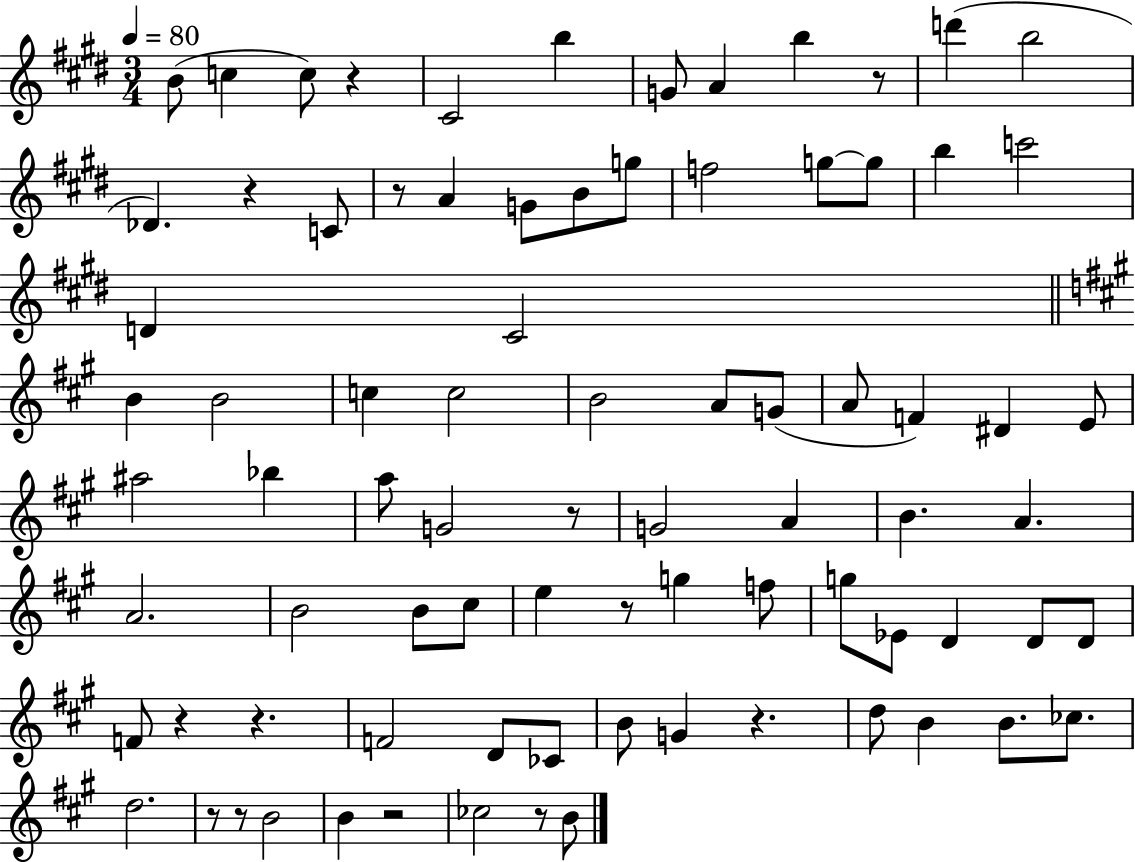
{
  \clef treble
  \numericTimeSignature
  \time 3/4
  \key e \major
  \tempo 4 = 80
  b'8( c''4 c''8) r4 | cis'2 b''4 | g'8 a'4 b''4 r8 | d'''4( b''2 | \break des'4.) r4 c'8 | r8 a'4 g'8 b'8 g''8 | f''2 g''8~ g''8 | b''4 c'''2 | \break d'4 cis'2 | \bar "||" \break \key a \major b'4 b'2 | c''4 c''2 | b'2 a'8 g'8( | a'8 f'4) dis'4 e'8 | \break ais''2 bes''4 | a''8 g'2 r8 | g'2 a'4 | b'4. a'4. | \break a'2. | b'2 b'8 cis''8 | e''4 r8 g''4 f''8 | g''8 ees'8 d'4 d'8 d'8 | \break f'8 r4 r4. | f'2 d'8 ces'8 | b'8 g'4 r4. | d''8 b'4 b'8. ces''8. | \break d''2. | r8 r8 b'2 | b'4 r2 | ces''2 r8 b'8 | \break \bar "|."
}